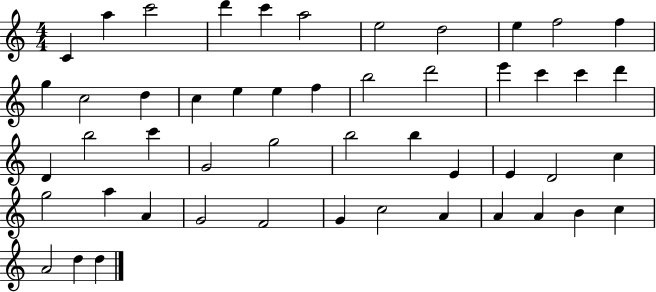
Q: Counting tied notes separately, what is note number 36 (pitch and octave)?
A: G5